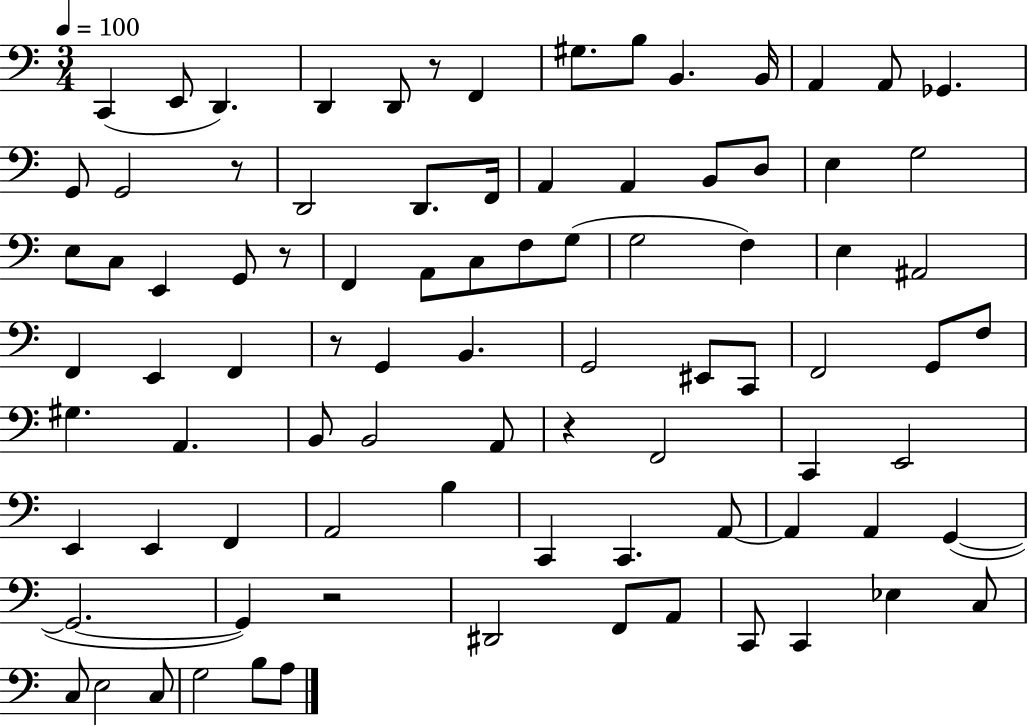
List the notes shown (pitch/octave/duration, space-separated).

C2/q E2/e D2/q. D2/q D2/e R/e F2/q G#3/e. B3/e B2/q. B2/s A2/q A2/e Gb2/q. G2/e G2/h R/e D2/h D2/e. F2/s A2/q A2/q B2/e D3/e E3/q G3/h E3/e C3/e E2/q G2/e R/e F2/q A2/e C3/e F3/e G3/e G3/h F3/q E3/q A#2/h F2/q E2/q F2/q R/e G2/q B2/q. G2/h E#2/e C2/e F2/h G2/e F3/e G#3/q. A2/q. B2/e B2/h A2/e R/q F2/h C2/q E2/h E2/q E2/q F2/q A2/h B3/q C2/q C2/q. A2/e A2/q A2/q G2/q G2/h. G2/q R/h D#2/h F2/e A2/e C2/e C2/q Eb3/q C3/e C3/e E3/h C3/e G3/h B3/e A3/e